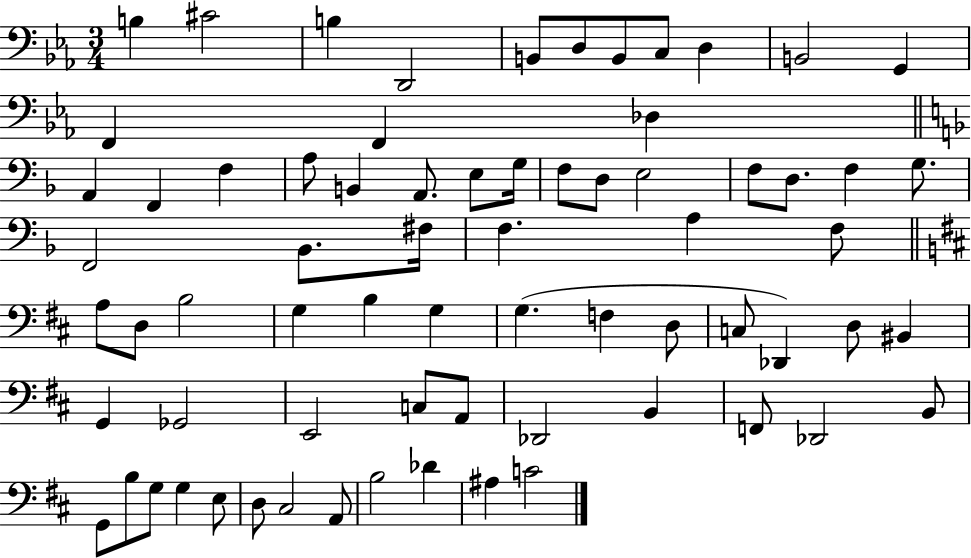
X:1
T:
M:3/4
L:1/8
K:Eb clef=bass
=B,2 ^C4 | =B,2 D,,4 | =B,, D, =B,, C, D,2 | =B,,4 G,,2 |
F,,2 F,,2 _D,2 ||
K:Dm clef=bass
A,,2 F,,2 F,2 | A, =B,,2 A,,3/2 E, G,/2 | F, D, E,4 | F, D,3/2 F,2 G,3/2 |
F,,4 B,,3/2 ^F,/2 | F,3 A,2 F, ||
K:D clef=bass
A, D, B,4 | G,2 B,2 G,2 | (G,3 =F,2 D, | =C, _D,,2) =D, ^B,,2 |
G,,2 _G,,4 | E,,4 =C, A,, | _D,,4 B,,2 | =F,, _D,,4 B,, |
G,, B, G, G,2 E, | D, C,4 A,, | B,4 _D2 | ^A,2 =C4 |]